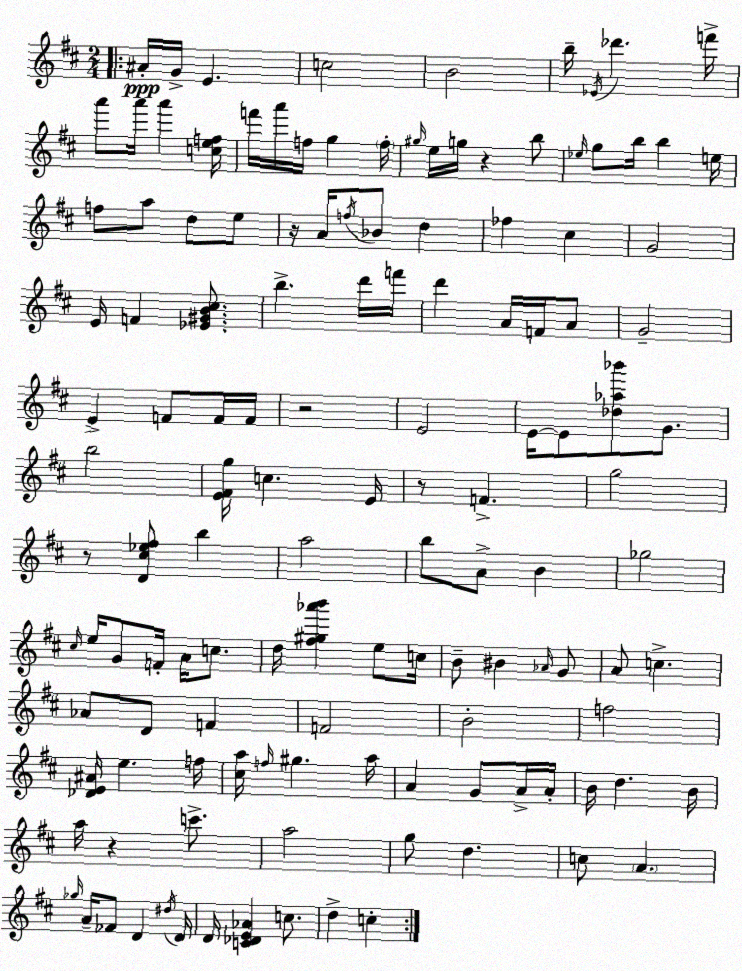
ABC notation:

X:1
T:
M:2/4
L:1/8
K:D
|: !ppp!.^A/2 !accent!G/2 E3 | =c4 | B4 | !tenuto!b/2 {/_E/2} _d'3 !accent!=f'/2 |
a' a'/2 a'2 [=ce=f]/2 | =f'/2 a'/2 =f/2 g2 .=f/2 | {^g/2} e/2 =g/2 z2 b | {_e/2} g b/2 b2 =e/2 |
=f a d e | z/2 A/2 {/=f/2} _B d2 | _f2 c2 | G4 |
E/2 =F2 [_E^GBc]3/2 | !accent!b3 d'/2 =f'/2 | d'2 A/2 =F/2 A | !tenuto!G4 |
!accent!E2 =F =F/2 =F/2 | z4 | E4 | E/2- E [_d_a_b'] G3/2 |
b4 | [EFg]/2 =c3 E/2 | z !accent!=F3 | g4 |
z [Dc_ef] b2 | a4 | b !accent!A B2 | _g4 |
{c/2} e/2 G .=F/2 A/2 =c3/2 | d/2 [f^g_a'b']2 e =c/2 | !tenuto!B ^B2 {_A/2} G | A !accent!=c3 |
_A D =F2 | =F4 | .B4 | =f4 |
[_DE^A]/2 e3 =f/2 | [ca]/2 {=f/2} ^g3 a/2 | A2 G !accent!A/2 .A/2 | B/2 d3 B/2 |
a/2 z2 !accent!=c'3/2 | a4 | g d3 | =c A3 |
{_g/2} !tenuto!A/2 _F D2 {/^d/2} =D/2 | D/2 [=C_DE_A]2 =c3/2 | !accent!d2 .=c2 :|